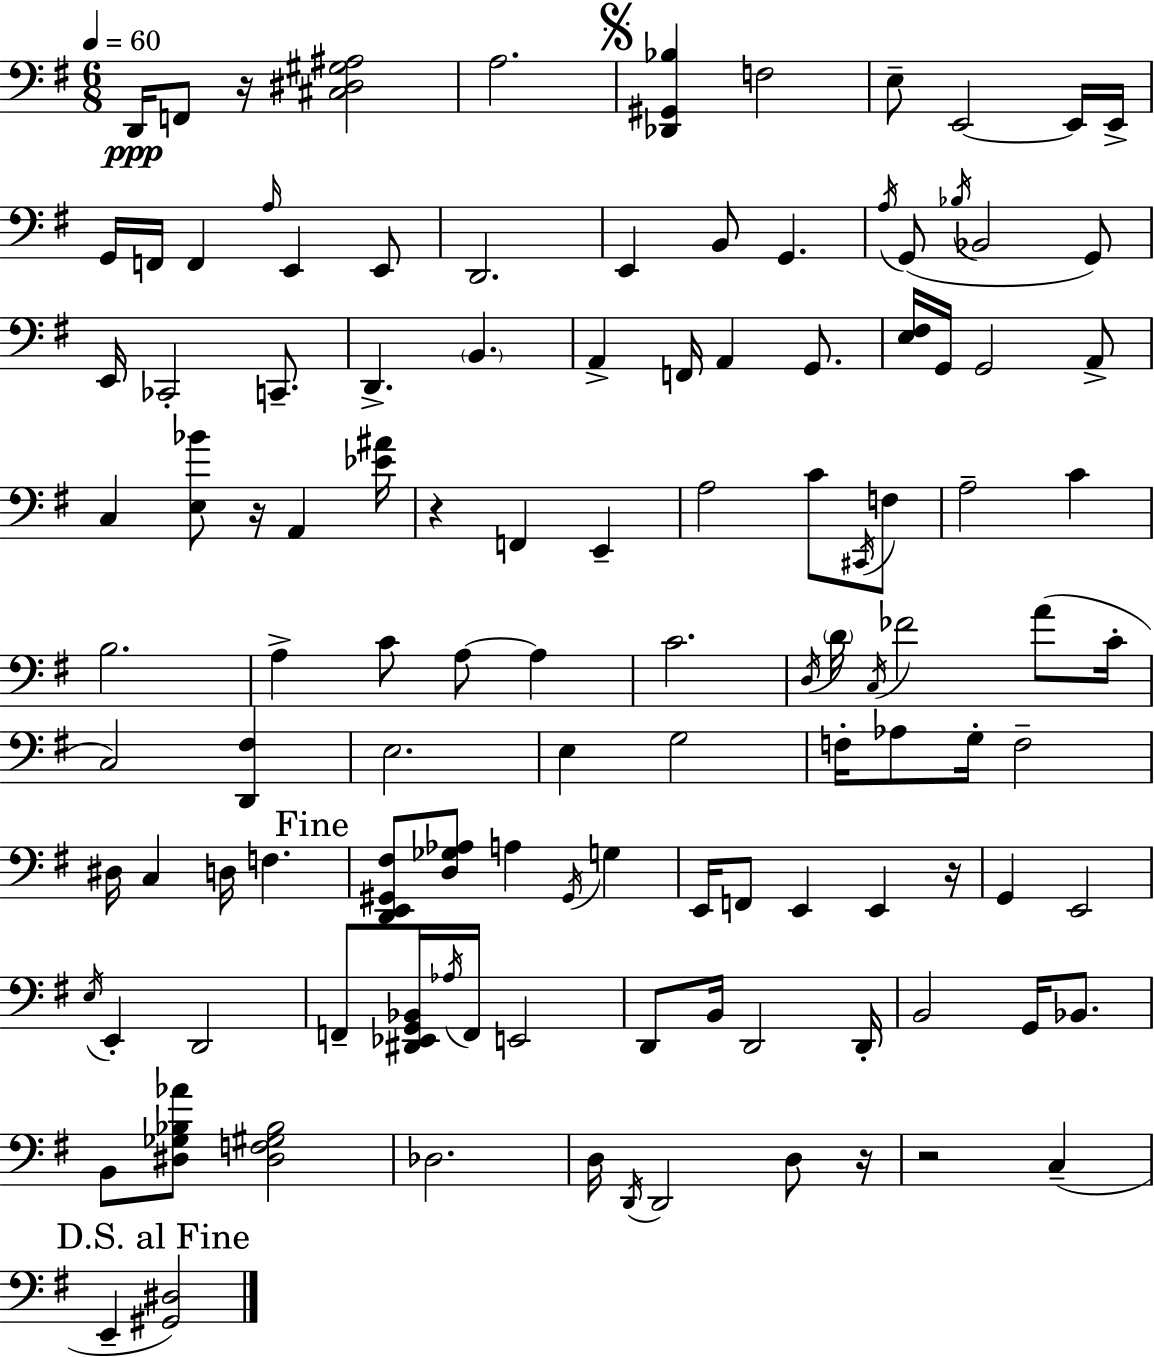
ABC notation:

X:1
T:
M:6/8
L:1/8
Q:1/4=60
K:Em clef=bass
!ppp!D,,/2 =F,, z/2 [^C,^D,^G,^A,]4 | A,6 !segno!| [_D,,^G,,_B,]2 =F,4 | !tenuto!E, E,,4- E,,/2 !accent!E,,/2 |
G,,/2 =F,,/2 =F,,2 {A,/2} E,,2 E,, | D,,6 | E,,2 B,, G,,3 | {/A,/2} (G,, {/_B,/2} _B,,4 G,,) |
E,,/2 ._C,,4 !tenuto!=C,,3/2 | !accent!D,,3 B,,3 | !accent!A,,2 =F,,/2 A,,2 G,,3/2 | [E,F,]/2 G,,/2 G,,4 !accent!A,, |
C,2 [E,_B] z/2 A,,2 [_E^A]/2 | z2 =F,,2 !tenuto!E,,2 | A,4 C {/^C,,/2} =F, | !tenuto!A,4 C2 |
B,6 | !accent!A,2 C A,- A,2 | C6 | {/D,/2} D/2 {/C,/2} _F4 (A .C/2 |
C,4) [D,,F,]2 | E,6 | E,2 G,4 | .=F,/2 _A, .G,/2 !tenuto!=F,4 |
^D,/2 C,2 =D,/2 =F,3 "^Fine"| [D,,E,,^G,,F,] [D,_G,_A,] =A,2 {/^G,,/2} =G,2 | E,,/2 =F,, E,,2 E,,2 z/2 | G,,2 E,,4 |
{/E,/2} .E,,2 D,,4 | !tenuto!=F,, [^D,,_E,,G,,_B,,]/2 {/_A,/2} =F,,/2 =E,,4 | D,, B,,/2 D,,4 .D,,/2 | B,,4 G,,/2 _B,,3/2 |
B,, [^D,_G,_B,_A] [^D,=F,^G,_B,]4 | _D,6 | D,/2 {/D,,/2} D,,4 D, z/2 | z4 (!tenuto!C,2 |
!tenuto!E,,2 [^G,,^D,]4) "^D.S. al Fine"|]